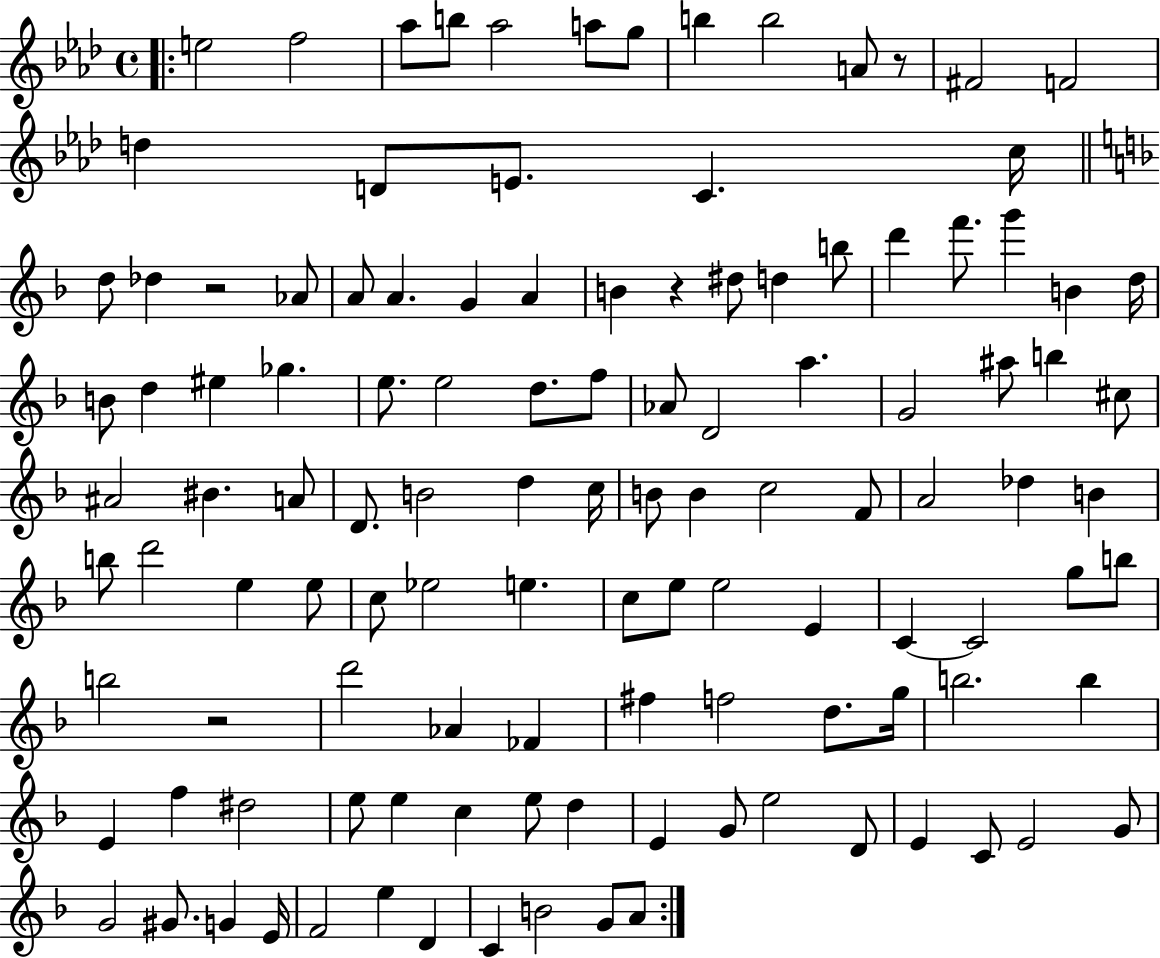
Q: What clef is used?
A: treble